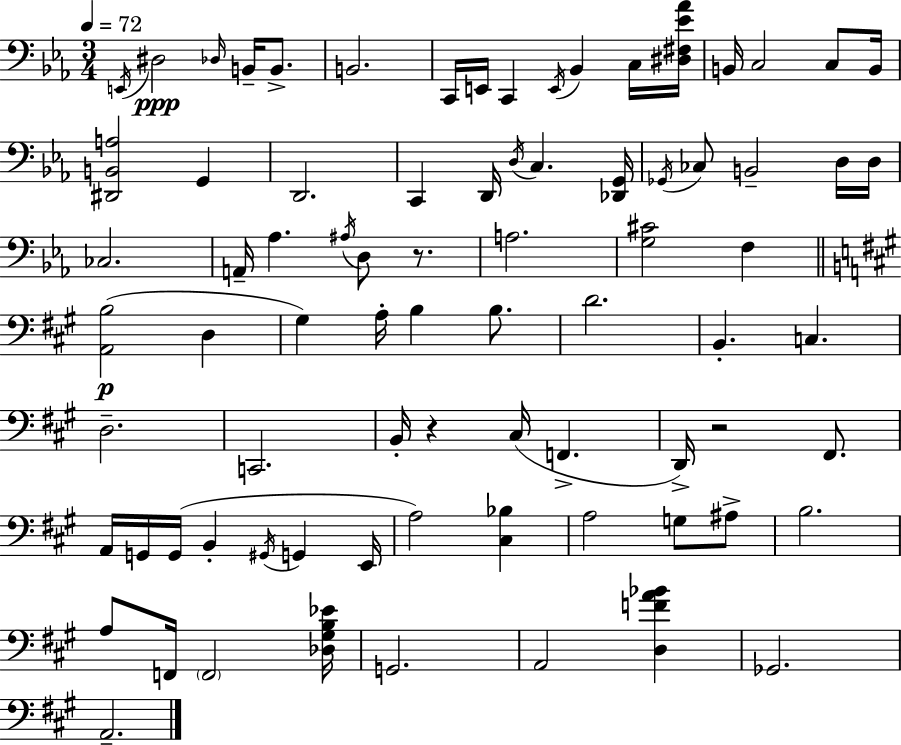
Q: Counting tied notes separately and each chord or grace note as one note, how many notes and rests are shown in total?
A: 79